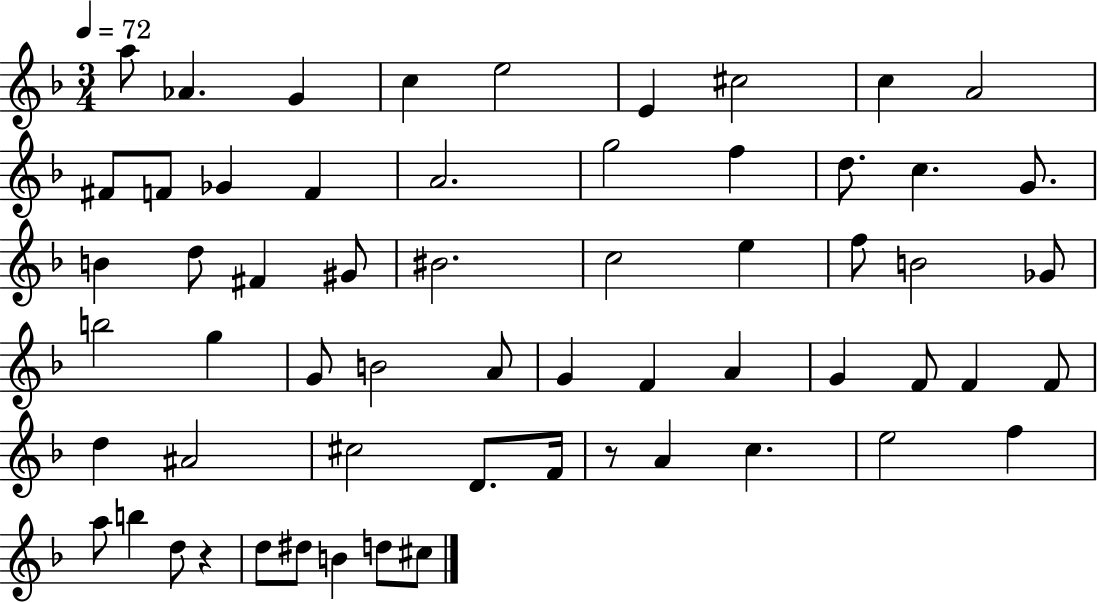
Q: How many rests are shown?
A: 2